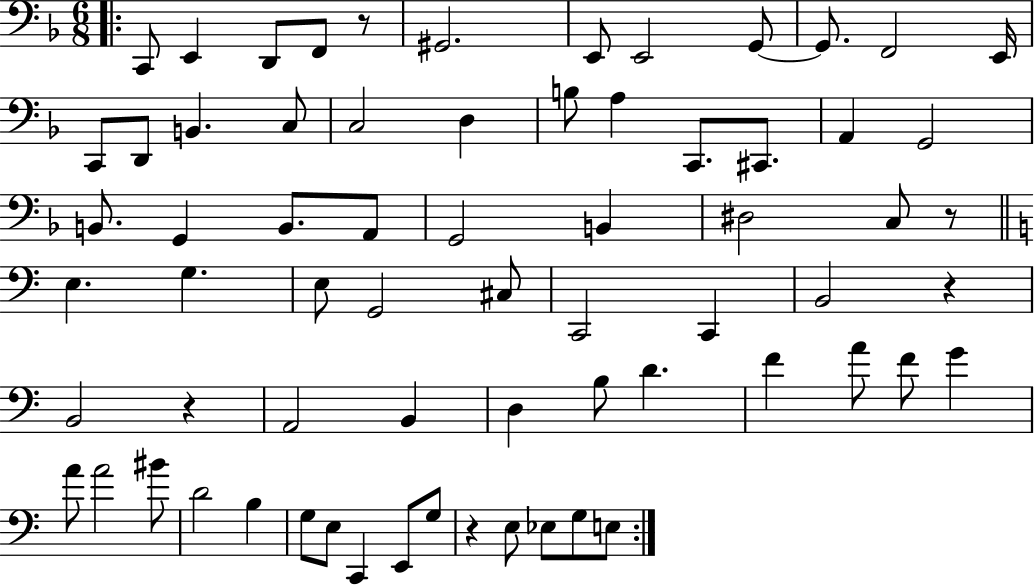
{
  \clef bass
  \numericTimeSignature
  \time 6/8
  \key f \major
  \repeat volta 2 { \bar ".|:" c,8 e,4 d,8 f,8 r8 | gis,2. | e,8 e,2 g,8~ | g,8. f,2 e,16 | \break c,8 d,8 b,4. c8 | c2 d4 | b8 a4 c,8. cis,8. | a,4 g,2 | \break b,8. g,4 b,8. a,8 | g,2 b,4 | dis2 c8 r8 | \bar "||" \break \key c \major e4. g4. | e8 g,2 cis8 | c,2 c,4 | b,2 r4 | \break b,2 r4 | a,2 b,4 | d4 b8 d'4. | f'4 a'8 f'8 g'4 | \break a'8 a'2 bis'8 | d'2 b4 | g8 e8 c,4 e,8 g8 | r4 e8 ees8 g8 e8 | \break }
}